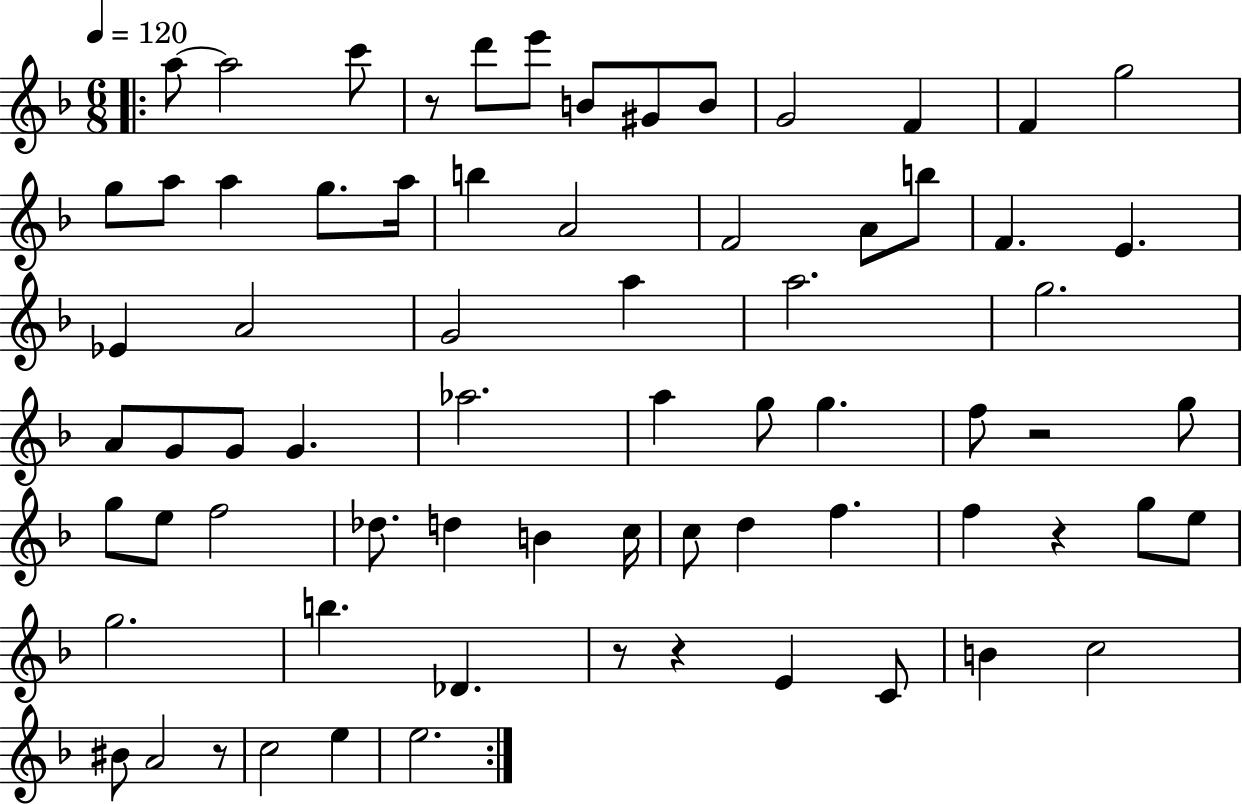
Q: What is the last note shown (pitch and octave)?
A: E5